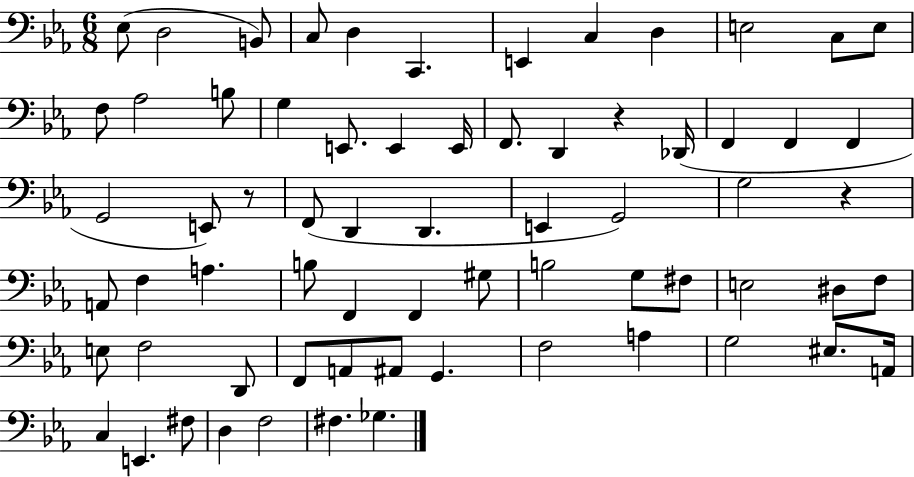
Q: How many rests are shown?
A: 3